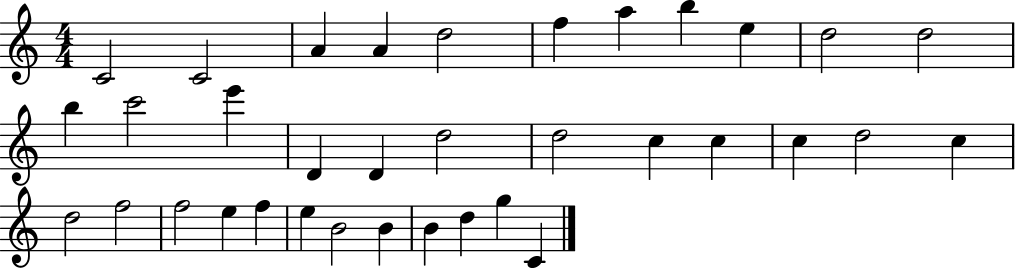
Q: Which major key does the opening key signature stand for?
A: C major